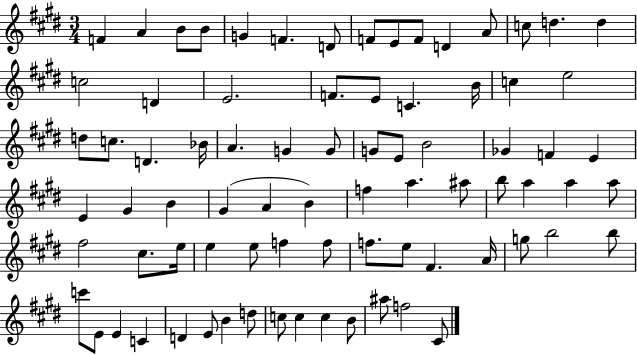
{
  \clef treble
  \numericTimeSignature
  \time 3/4
  \key e \major
  f'4 a'4 b'8 b'8 | g'4 f'4. d'8 | f'8 e'8 f'8 d'4 a'8 | c''8 d''4. d''4 | \break c''2 d'4 | e'2. | f'8. e'8 c'4. b'16 | c''4 e''2 | \break d''8 c''8. d'4. bes'16 | a'4. g'4 g'8 | g'8 e'8 b'2 | ges'4 f'4 e'4 | \break e'4 gis'4 b'4 | gis'4( a'4 b'4) | f''4 a''4. ais''8 | b''8 a''4 a''4 a''8 | \break fis''2 cis''8. e''16 | e''4 e''8 f''4 f''8 | f''8. e''8 fis'4. a'16 | g''8 b''2 b''8 | \break c'''8 e'8 e'4 c'4 | d'4 e'8 b'4 d''8 | c''8 c''4 c''4 b'8 | ais''8 f''2 cis'8 | \break \bar "|."
}